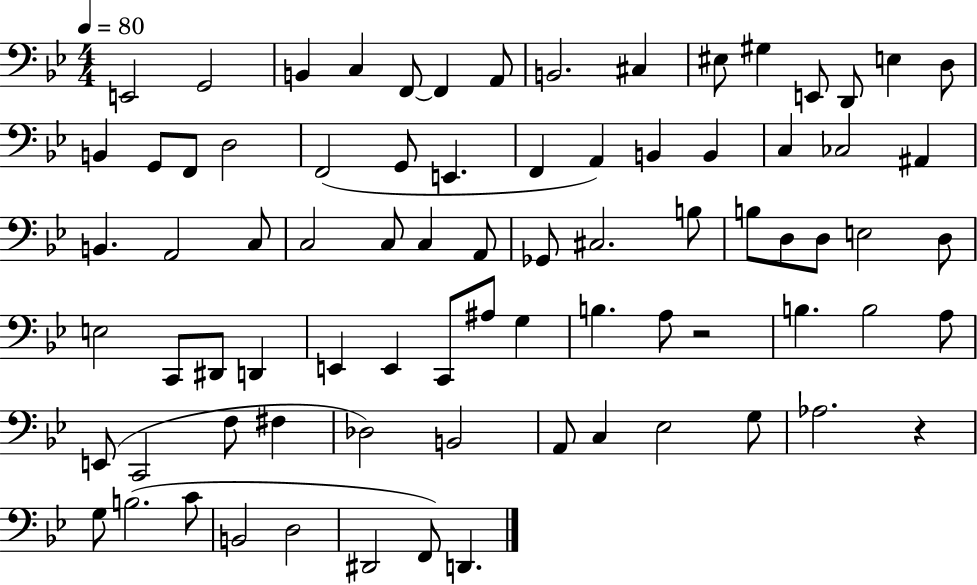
E2/h G2/h B2/q C3/q F2/e F2/q A2/e B2/h. C#3/q E#3/e G#3/q E2/e D2/e E3/q D3/e B2/q G2/e F2/e D3/h F2/h G2/e E2/q. F2/q A2/q B2/q B2/q C3/q Cb3/h A#2/q B2/q. A2/h C3/e C3/h C3/e C3/q A2/e Gb2/e C#3/h. B3/e B3/e D3/e D3/e E3/h D3/e E3/h C2/e D#2/e D2/q E2/q E2/q C2/e A#3/e G3/q B3/q. A3/e R/h B3/q. B3/h A3/e E2/e C2/h F3/e F#3/q Db3/h B2/h A2/e C3/q Eb3/h G3/e Ab3/h. R/q G3/e B3/h. C4/e B2/h D3/h D#2/h F2/e D2/q.